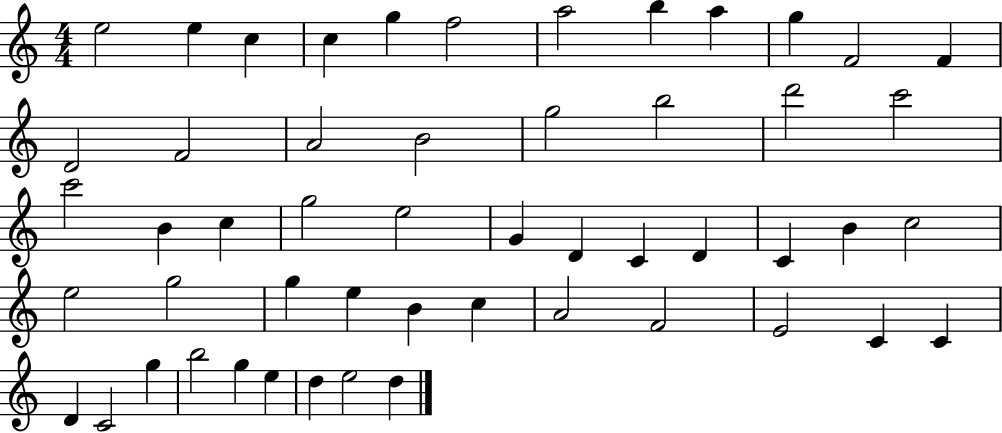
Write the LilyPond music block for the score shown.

{
  \clef treble
  \numericTimeSignature
  \time 4/4
  \key c \major
  e''2 e''4 c''4 | c''4 g''4 f''2 | a''2 b''4 a''4 | g''4 f'2 f'4 | \break d'2 f'2 | a'2 b'2 | g''2 b''2 | d'''2 c'''2 | \break c'''2 b'4 c''4 | g''2 e''2 | g'4 d'4 c'4 d'4 | c'4 b'4 c''2 | \break e''2 g''2 | g''4 e''4 b'4 c''4 | a'2 f'2 | e'2 c'4 c'4 | \break d'4 c'2 g''4 | b''2 g''4 e''4 | d''4 e''2 d''4 | \bar "|."
}